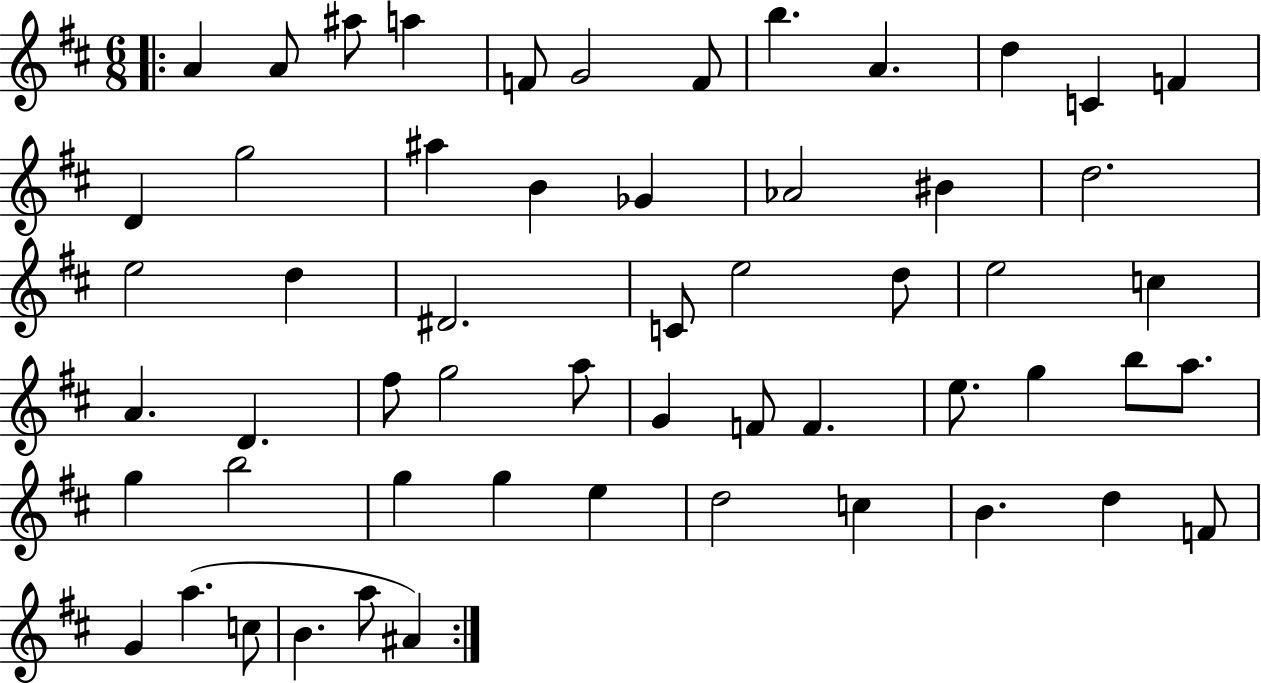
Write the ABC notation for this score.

X:1
T:
M:6/8
L:1/8
K:D
|: A2 A ^a =a2 | =F G4 =F | b3 A3 | d2 =C2 =F2 |
D2 g4 | ^a2 B2 _G2 | _A4 ^B2 | d6 |
e4 d2 | ^D6 | =C e4 d | e4 =c2 |
A3 D3 | f g4 a | G2 =F =F3 | e3/2 g2 b a3/2 |
g2 b4 | g2 g2 e2 | d4 =c2 | B3 d2 =F |
G2 (a3 =c | B3 a ^A2) :|